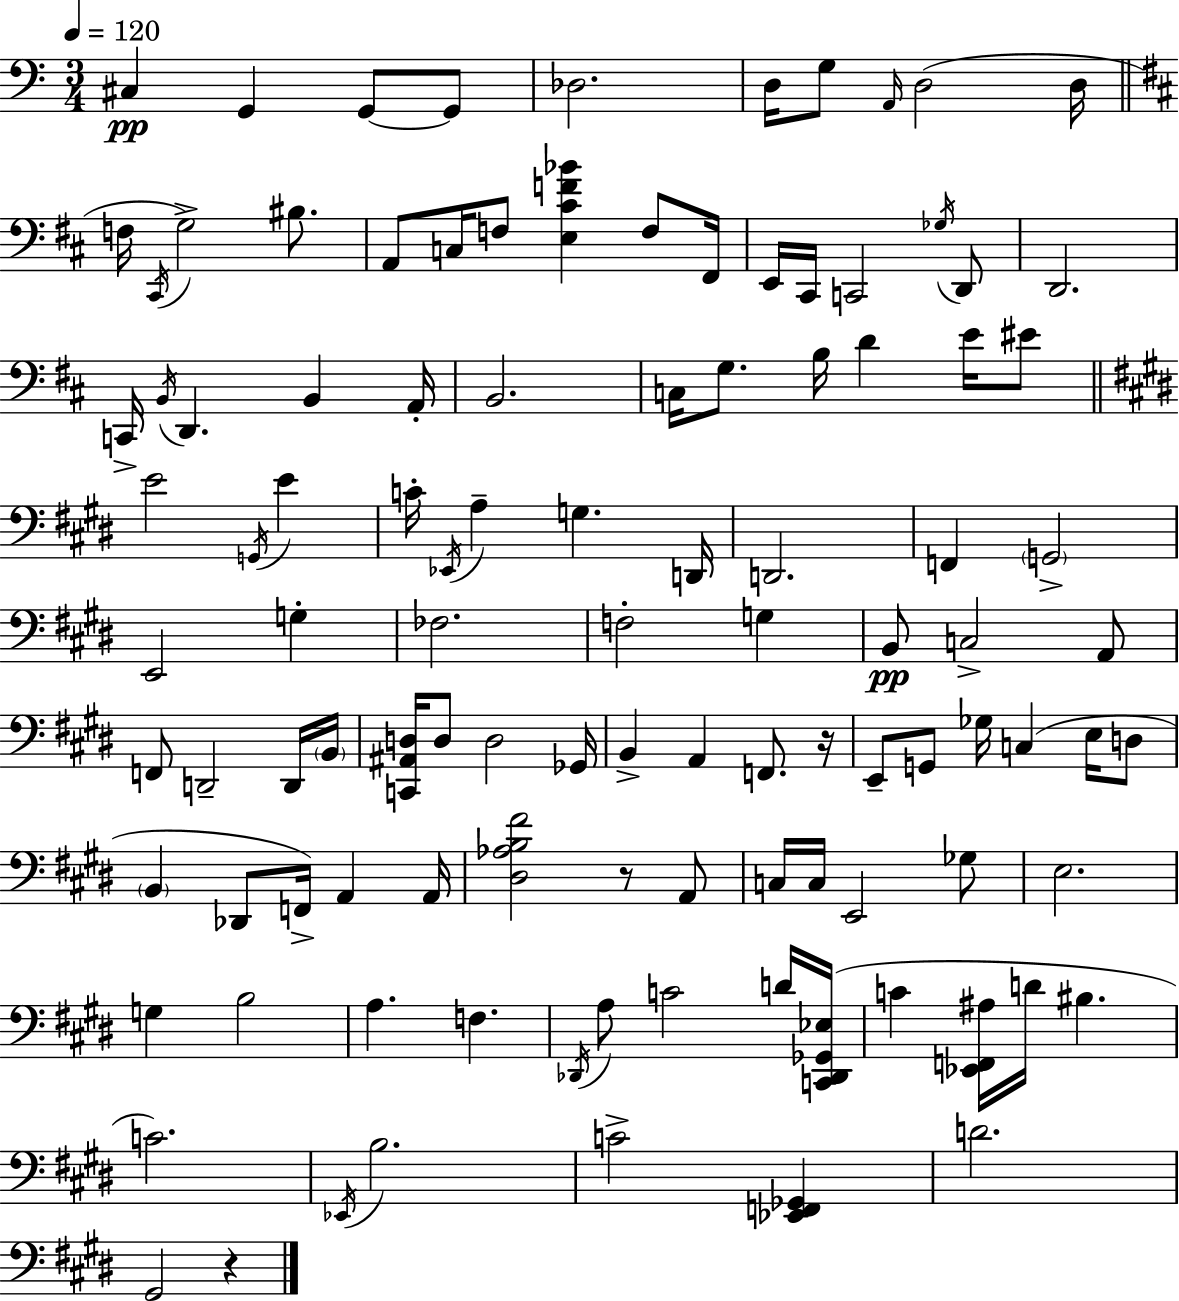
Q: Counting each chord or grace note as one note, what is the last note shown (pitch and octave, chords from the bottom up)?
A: G#2